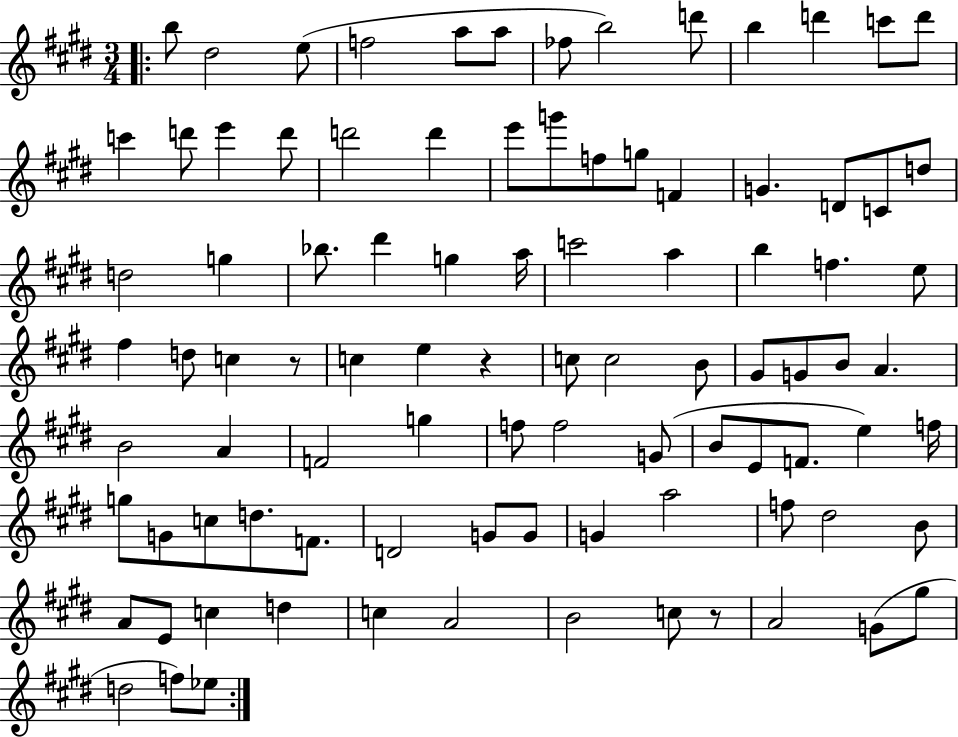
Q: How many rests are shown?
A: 3